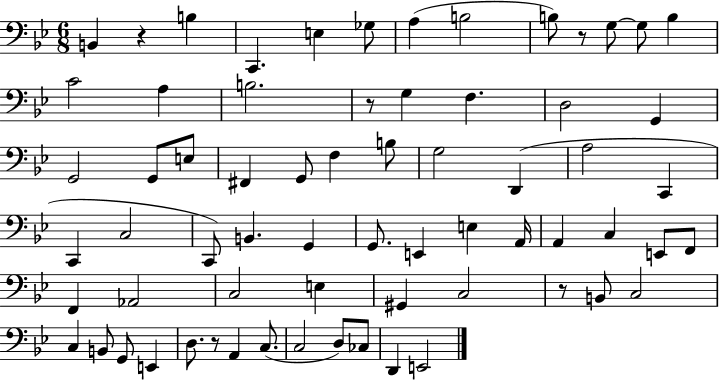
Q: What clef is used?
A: bass